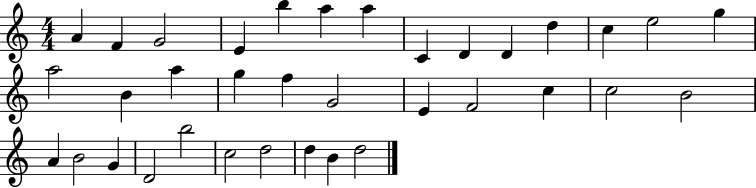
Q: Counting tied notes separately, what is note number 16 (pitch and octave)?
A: B4